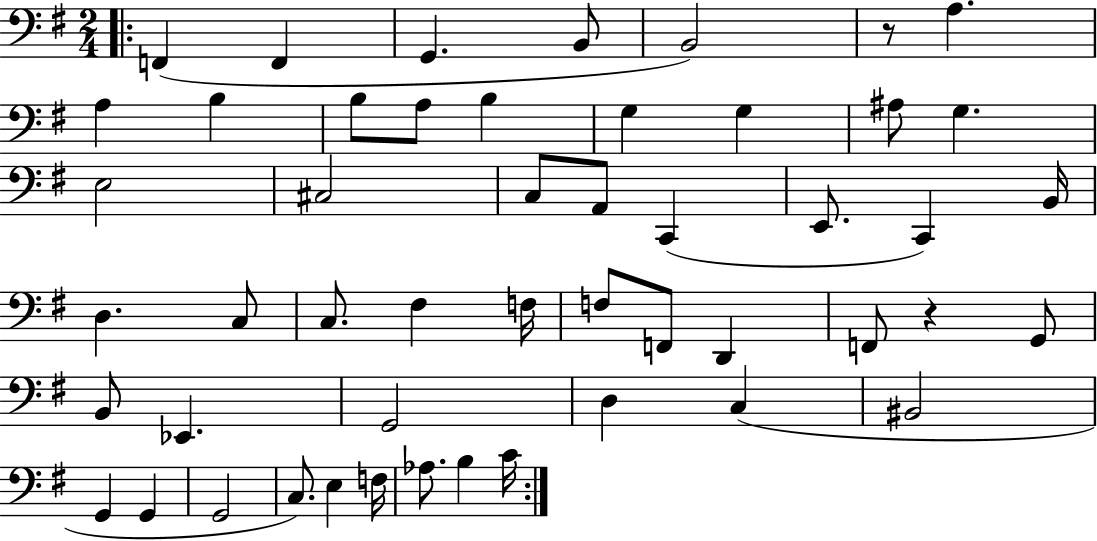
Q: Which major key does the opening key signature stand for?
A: G major